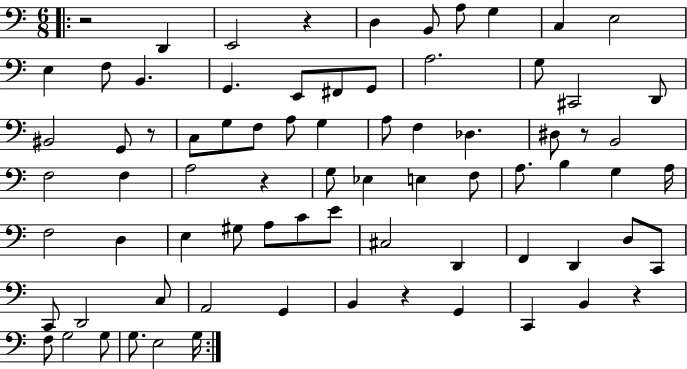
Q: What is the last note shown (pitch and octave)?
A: G3